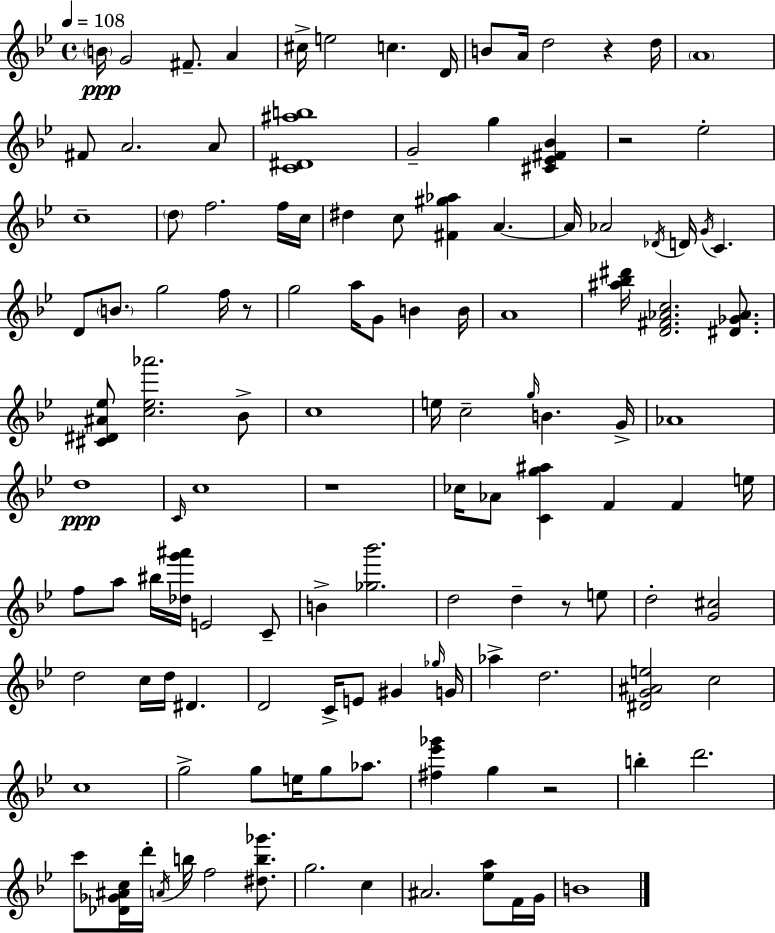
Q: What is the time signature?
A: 4/4